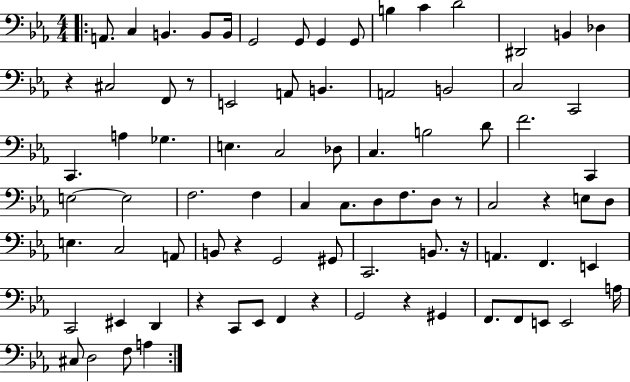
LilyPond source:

{
  \clef bass
  \numericTimeSignature
  \time 4/4
  \key ees \major
  \repeat volta 2 { \bar ".|:" a,8. c4 b,4. b,8 b,16 | g,2 g,8 g,4 g,8 | b4 c'4 d'2 | dis,2 b,4 des4 | \break r4 cis2 f,8 r8 | e,2 a,8 b,4. | a,2 b,2 | c2 c,2 | \break c,4. a4 ges4. | e4. c2 des8 | c4. b2 d'8 | f'2. c,4 | \break e2~ e2 | f2. f4 | c4 c8. d8 f8. d8 r8 | c2 r4 e8 d8 | \break e4. c2 a,8 | b,8 r4 g,2 gis,8 | c,2. b,8. r16 | a,4. f,4. e,4 | \break c,2 eis,4 d,4 | r4 c,8 ees,8 f,4 r4 | g,2 r4 gis,4 | f,8. f,8 e,8 e,2 a16 | \break cis8 d2 f8 a4 | }
}